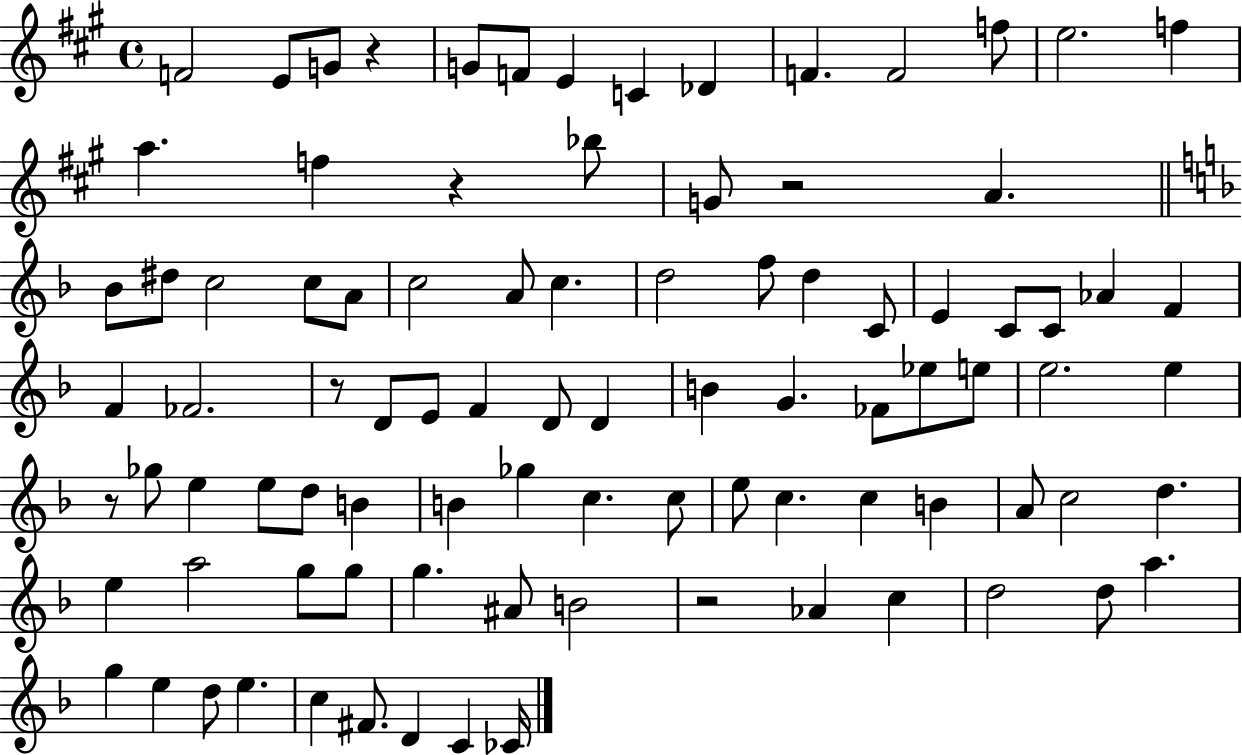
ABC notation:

X:1
T:
M:C
L:1/8
K:A
=F4 E =G z2 | =G =F E2 =C2 _D2 | =F3 =F4 =f | e6 =f2 |
a3 =f2 z2 _b | =G z4 A3 ||
K:Dm
B ^d c4 c A | c4 A c3 | d4 f d2 C | E2 C C _A2 F2 |
F2 _F6 | z D E F2 D D2 | =B2 G3 _F _e =e | e6 e2 |
z _g e2 e d =B2 | =B2 _g2 c3 c | e c3 c2 =B2 | A c4 d3 |
e2 a4 g g | g3 ^A =B4 | z4 _A2 c2 | d4 d a3 |
g2 e2 d e3 | c2 ^F3/2 D2 C2 _C/2 |]